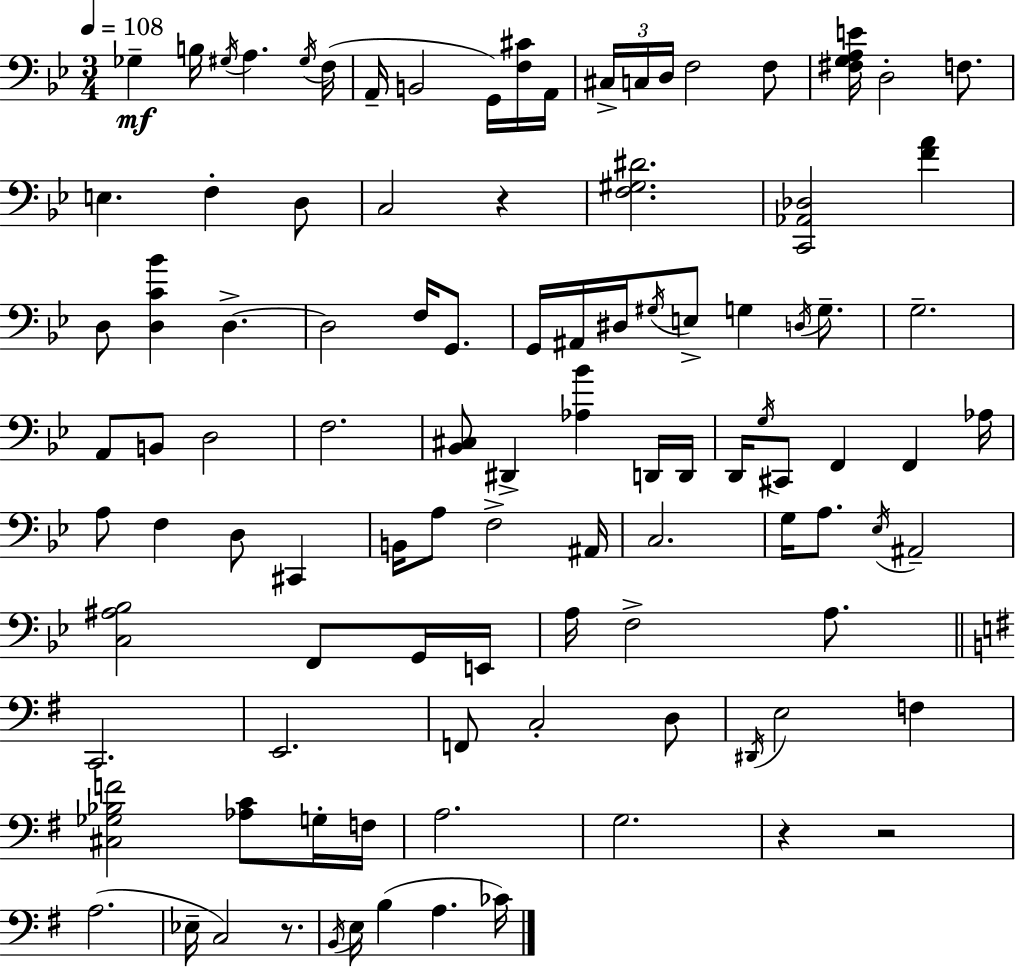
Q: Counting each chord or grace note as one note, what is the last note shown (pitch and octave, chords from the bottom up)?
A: Cb4